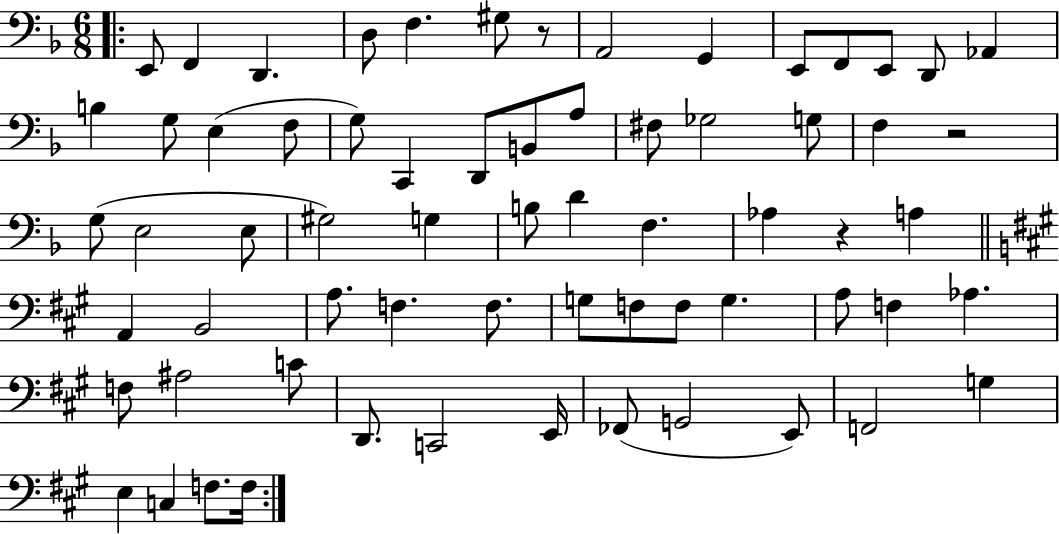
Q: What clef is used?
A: bass